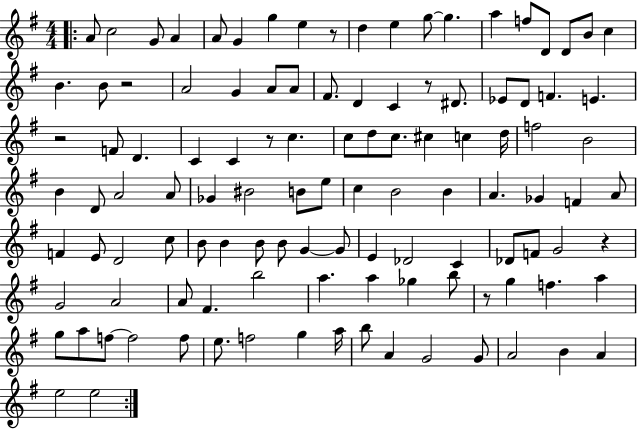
X:1
T:
M:4/4
L:1/8
K:G
|: A c4 G A2 | A G2 g2 e2 z | d2 e2 g- g3 | a2 =f D D B c2 |
B3 B z4 | A4 G2 A A | F3/2 D2 C2 z ^D3/2 | _E D =F3 =E3 |
z4 =F D3 | C2 C2 z c3 | c d c3/2 ^c2 =c2 d/2 | =f4 B4 |
B2 D A4 A | _G2 ^B4 =B e | c2 B4 B2 | A3 _G2 =F2 A |
=F2 E D4 c | B B2 B B G2- G | E2 _D4 C2 | _D =F G4 z2 |
G4 A4 | A F3 b4 | a3 a2 _g2 b | z g2 =f3 a2 |
g a =f- =f4 =f | e3/2 =f4 g2 a/2 | b A2 G4 G | A4 B2 A2 |
e4 e4 :|